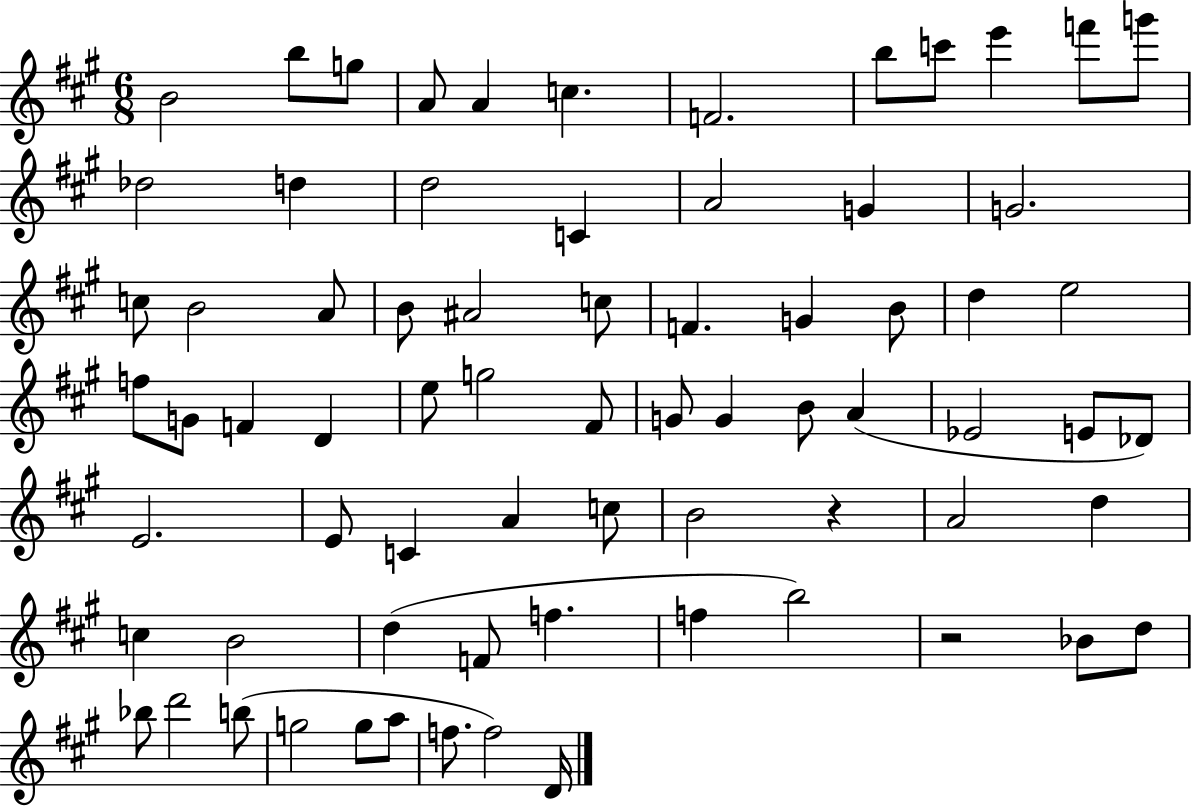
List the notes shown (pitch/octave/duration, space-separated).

B4/h B5/e G5/e A4/e A4/q C5/q. F4/h. B5/e C6/e E6/q F6/e G6/e Db5/h D5/q D5/h C4/q A4/h G4/q G4/h. C5/e B4/h A4/e B4/e A#4/h C5/e F4/q. G4/q B4/e D5/q E5/h F5/e G4/e F4/q D4/q E5/e G5/h F#4/e G4/e G4/q B4/e A4/q Eb4/h E4/e Db4/e E4/h. E4/e C4/q A4/q C5/e B4/h R/q A4/h D5/q C5/q B4/h D5/q F4/e F5/q. F5/q B5/h R/h Bb4/e D5/e Bb5/e D6/h B5/e G5/h G5/e A5/e F5/e. F5/h D4/s